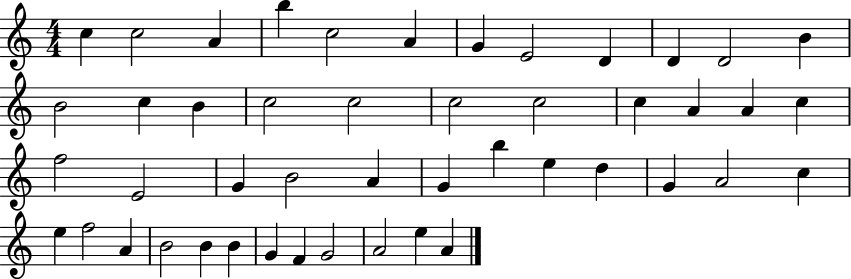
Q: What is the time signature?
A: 4/4